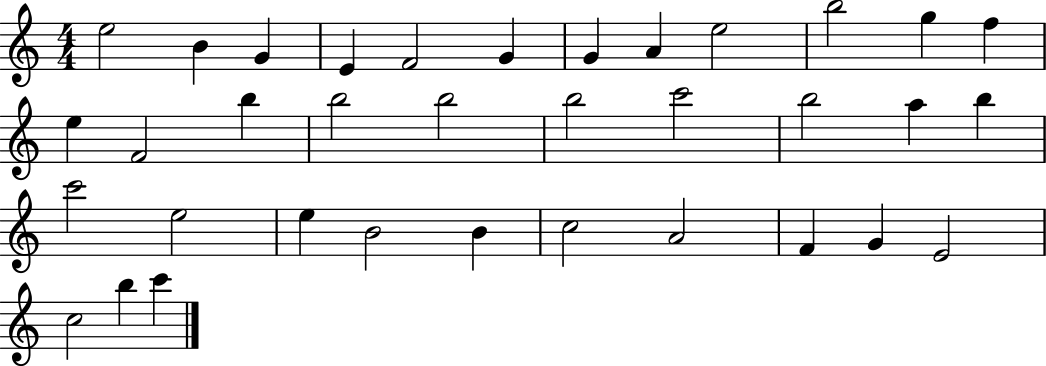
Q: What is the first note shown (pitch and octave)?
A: E5